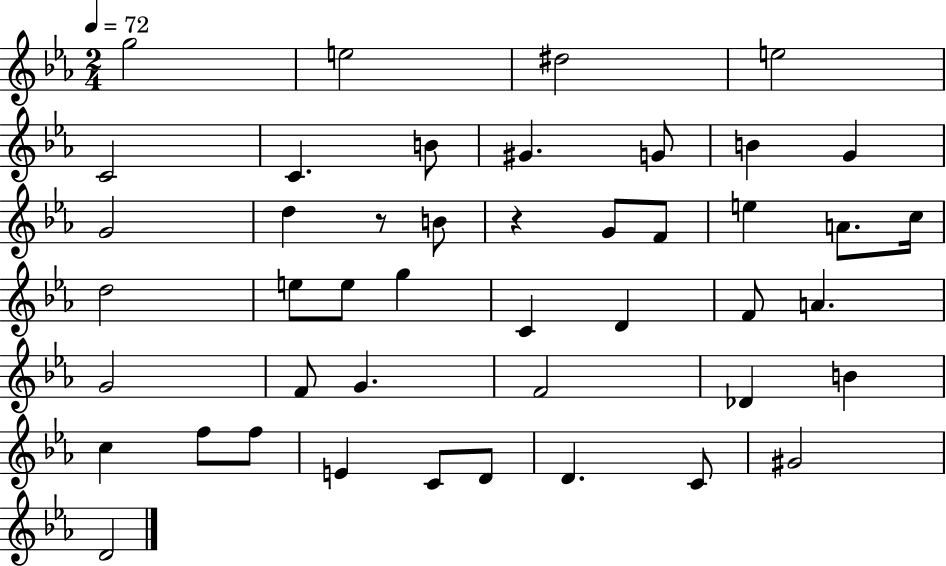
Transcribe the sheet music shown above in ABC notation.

X:1
T:
M:2/4
L:1/8
Q:1/4=72
K:Eb
g4 | =e4 | ^d4 | =e4 |
C4 | C3 =B | ^G3 =G | =B2 G2 |
G4 | d2 z =B | z2 G F | =e2 =A3/2 c/2 |
d4 | =e =e g2 | C2 D2 | F =A3 |
G4 | F G3 | F4 | _D2 =B2 |
c2 f f | =E2 C D | D3 C | ^G4 |
D4 |]